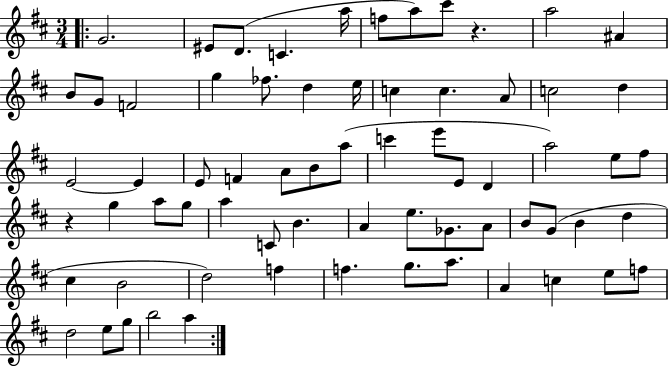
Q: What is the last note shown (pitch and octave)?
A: A5